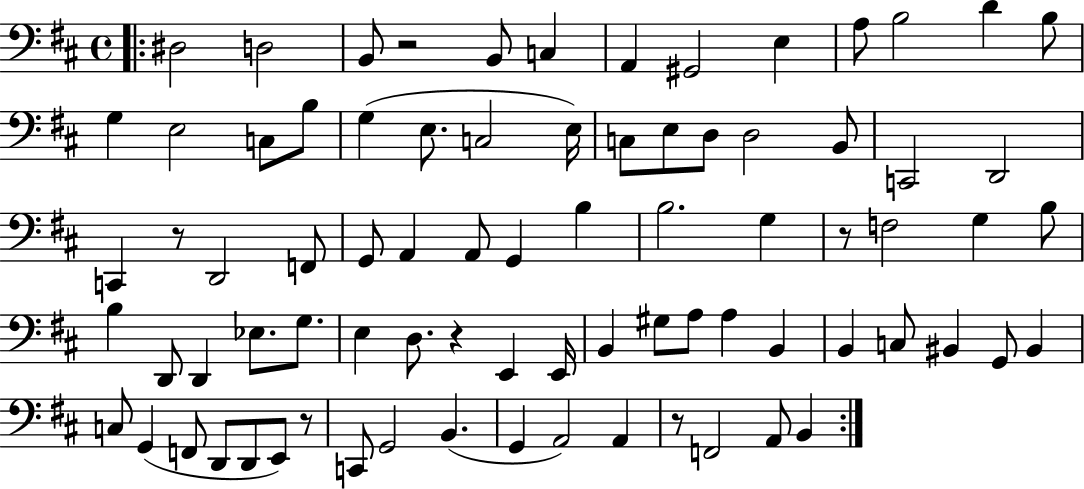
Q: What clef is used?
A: bass